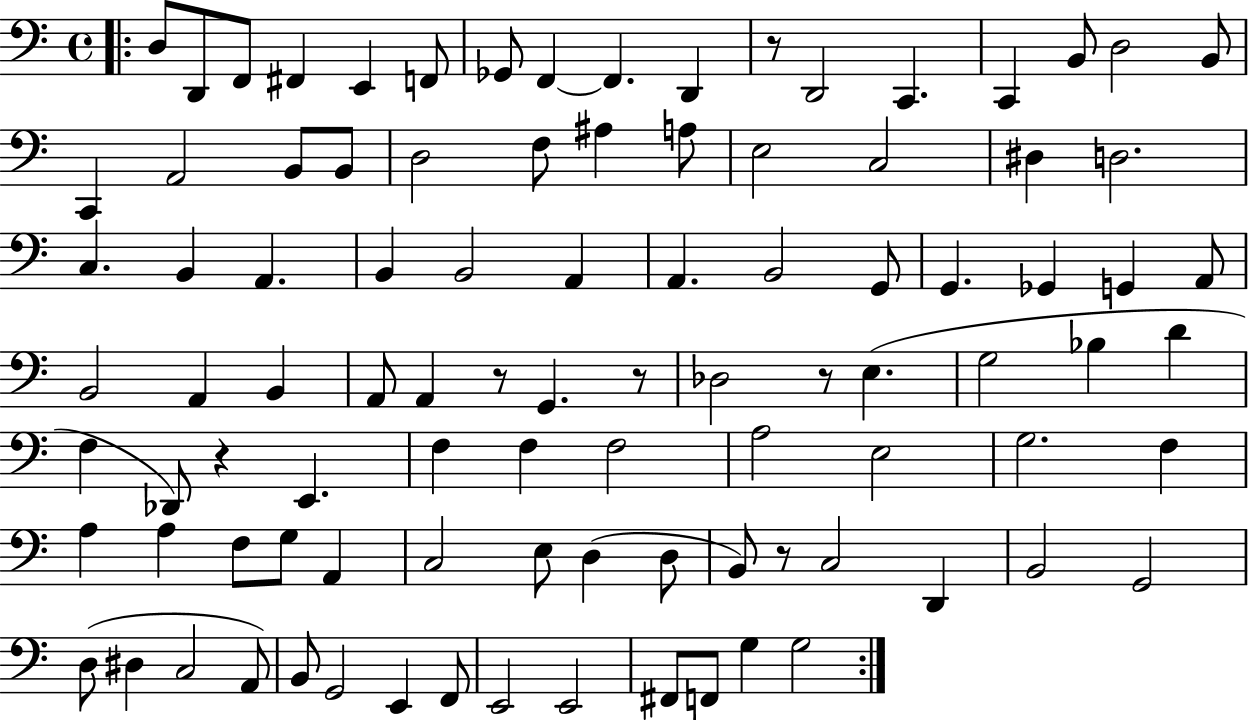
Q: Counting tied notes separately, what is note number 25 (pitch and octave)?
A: E3